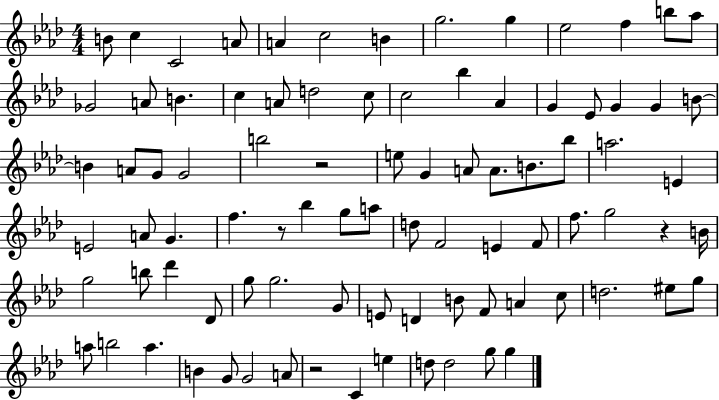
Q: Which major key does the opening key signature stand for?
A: Ab major